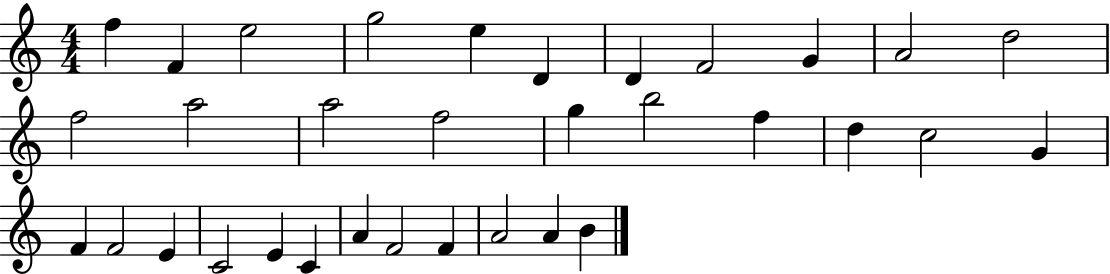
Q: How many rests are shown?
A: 0